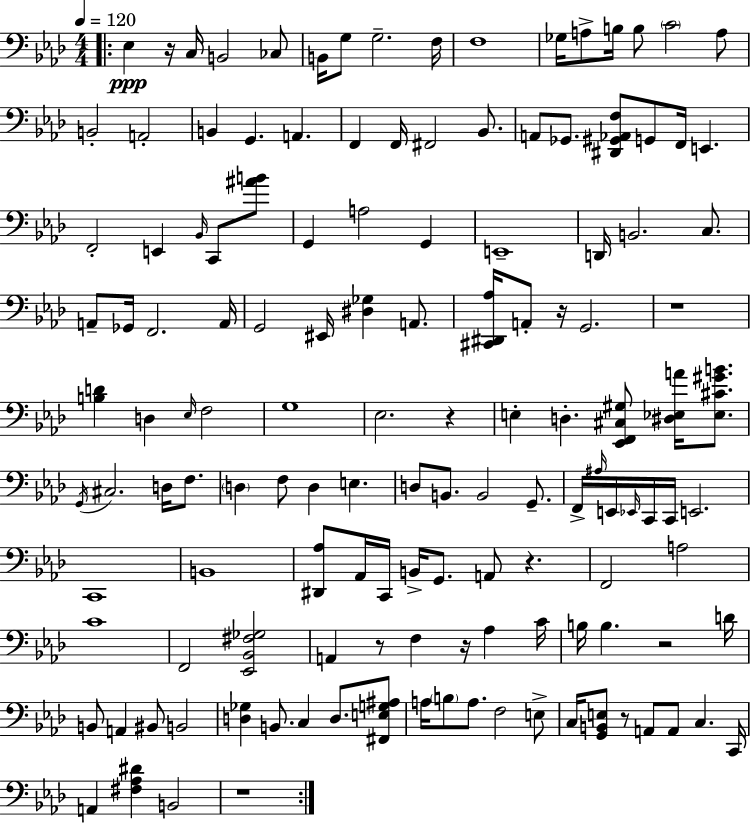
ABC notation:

X:1
T:
M:4/4
L:1/8
Q:1/4=120
K:Ab clef=bass
|: !ppp!E,2 z/2 C,/2 =B,,4 _C, | =B,,/2 G, !tenuto!G,6 F,/2 | F,8 | _G,/2 !accent!=A, =B,/2 =B, C4 =A, |
.=B,,4 .=A,,4 | =B,,2 G,,3 =A,,3 | F,,2 F,,/2 ^F,,4 B,,3/2 | =A,, _G,,3/2 [^D,,^G,,_A,,F,] =G,, F,,/2 =E,,3 |
.F,,4 =E,,2 {B,,/2} C,, [^A=B] | G,,2 =A,4 G,,2 | !tenuto!=E,,8 | =D,,/2 =B,,6 C,3/2 |
!tenuto!=A,, _G,,/2 F,,6 =A,,/2 | G,,4 ^E,,/2 [^D,_G,]2 =A,,3/2 | [^C,,^D,,A,]/2 .=A,, z/2 G,,6 | z8 |
[=B,=D]2 =D,2 {E,/2} F,4 | G,8 | E,6 z2 | .=E,2 .=D,3 [_E,,F,,^C,^G,] [^D,_E,=A]/2 [_E,^C^G=B]3/2 |
{/G,,/2} ^C,6 =D,/2 F,3/2 | =D,2 F, =D,2 =E,3 | =D, =B,,3/2 =B,,4 !tenuto!G,,3/2 | !accent!F,,/2 {^A,/2} =E,,/2 {_E,,/2} C,,/2 C,,/2 =E,,6 |
C,,8 | =B,,8 | [^D,,A,] A,,/2 C,,/2 !accent!=B,,/2 G,,3/2 =A,, z3 | F,,4 =A,4 |
C8 | F,,4 [E,,B,,^F,_G,]4 | =A,,2 z F,2 z/2 _A,2 C/2 | =B,/2 =B,3 z4 =D/2 |
=B,, =A,,2 ^B,, =B,,4 | [=D,_G,]2 =B,,3/2 C,2 =D,3/2 [^F,,=E,=G,^A,] | =A,/2 =B, =A,3/2 F,4 !accent!=E, | C,/2 [G,,=B,,=E,] z =A,, =A,, C,3 C,,/2 |
=A,,2 [^F,_A,^D]2 =B,,4 | z8 :|